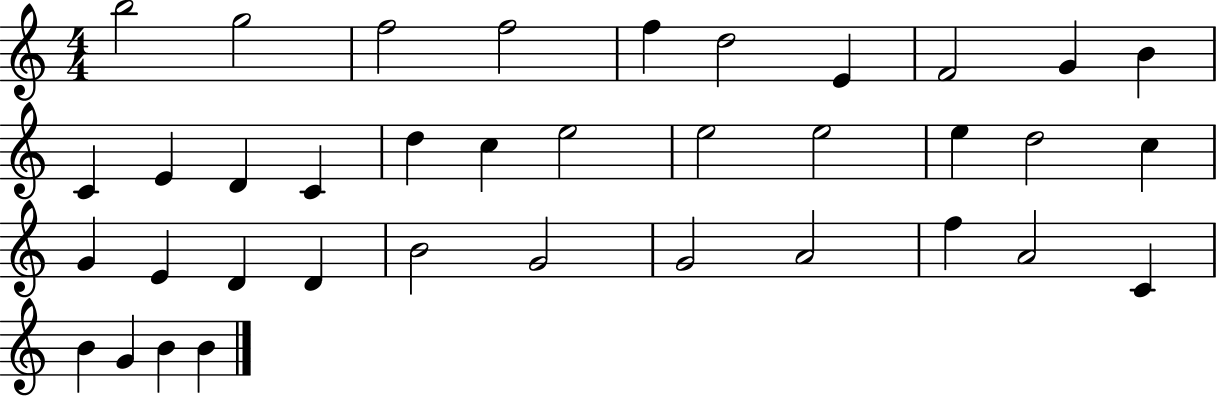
X:1
T:
M:4/4
L:1/8
K:C
b4 g4 | f4 f4 | f2 d4 E2 | F4 G2 B2 |
C2 E2 D2 C2 | d2 c2 e4 | e4 e4 | e2 d4 c2 |
G2 E2 D2 D2 | B4 G4 | G4 A4 | f2 A4 C2 |
B2 G2 B2 B2 |]